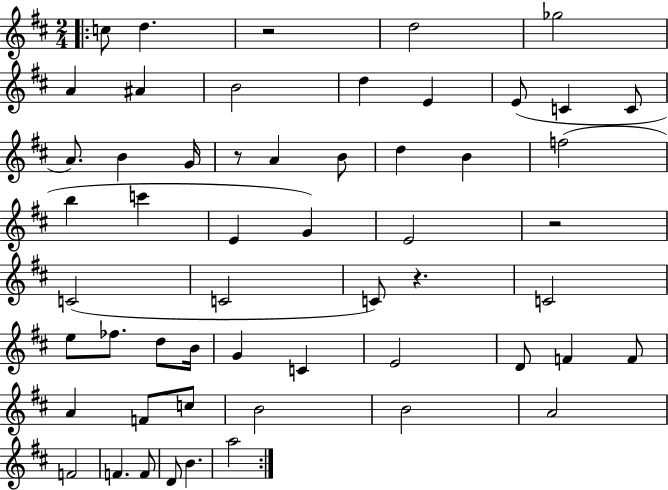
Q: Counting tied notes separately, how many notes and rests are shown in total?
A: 55